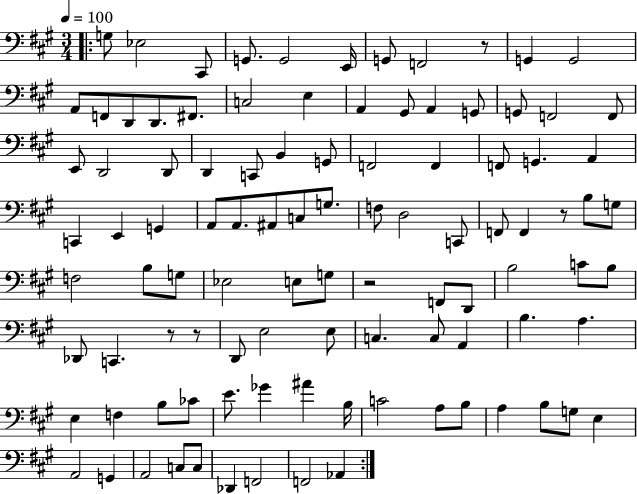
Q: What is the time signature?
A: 3/4